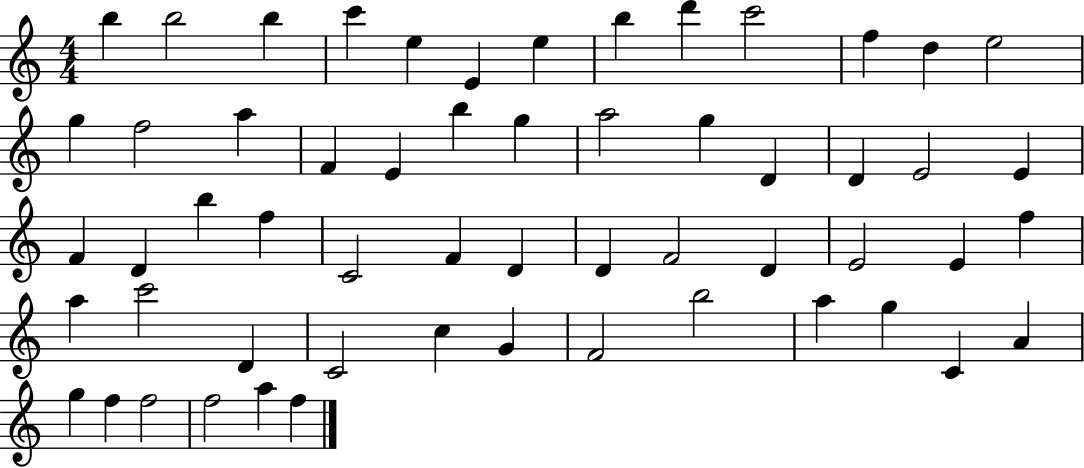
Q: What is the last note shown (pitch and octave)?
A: F5